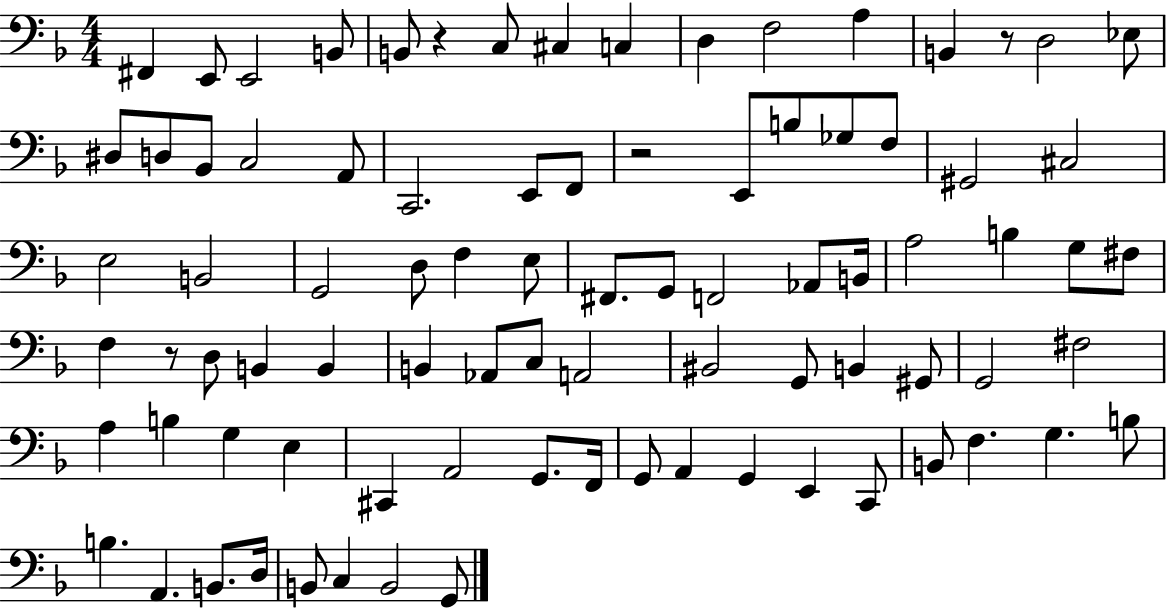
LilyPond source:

{
  \clef bass
  \numericTimeSignature
  \time 4/4
  \key f \major
  fis,4 e,8 e,2 b,8 | b,8 r4 c8 cis4 c4 | d4 f2 a4 | b,4 r8 d2 ees8 | \break dis8 d8 bes,8 c2 a,8 | c,2. e,8 f,8 | r2 e,8 b8 ges8 f8 | gis,2 cis2 | \break e2 b,2 | g,2 d8 f4 e8 | fis,8. g,8 f,2 aes,8 b,16 | a2 b4 g8 fis8 | \break f4 r8 d8 b,4 b,4 | b,4 aes,8 c8 a,2 | bis,2 g,8 b,4 gis,8 | g,2 fis2 | \break a4 b4 g4 e4 | cis,4 a,2 g,8. f,16 | g,8 a,4 g,4 e,4 c,8 | b,8 f4. g4. b8 | \break b4. a,4. b,8. d16 | b,8 c4 b,2 g,8 | \bar "|."
}